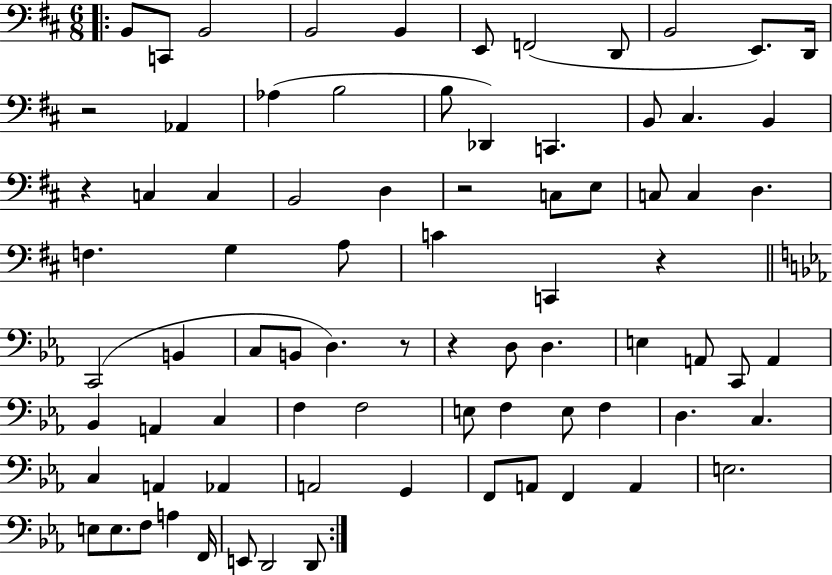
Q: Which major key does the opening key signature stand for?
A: D major